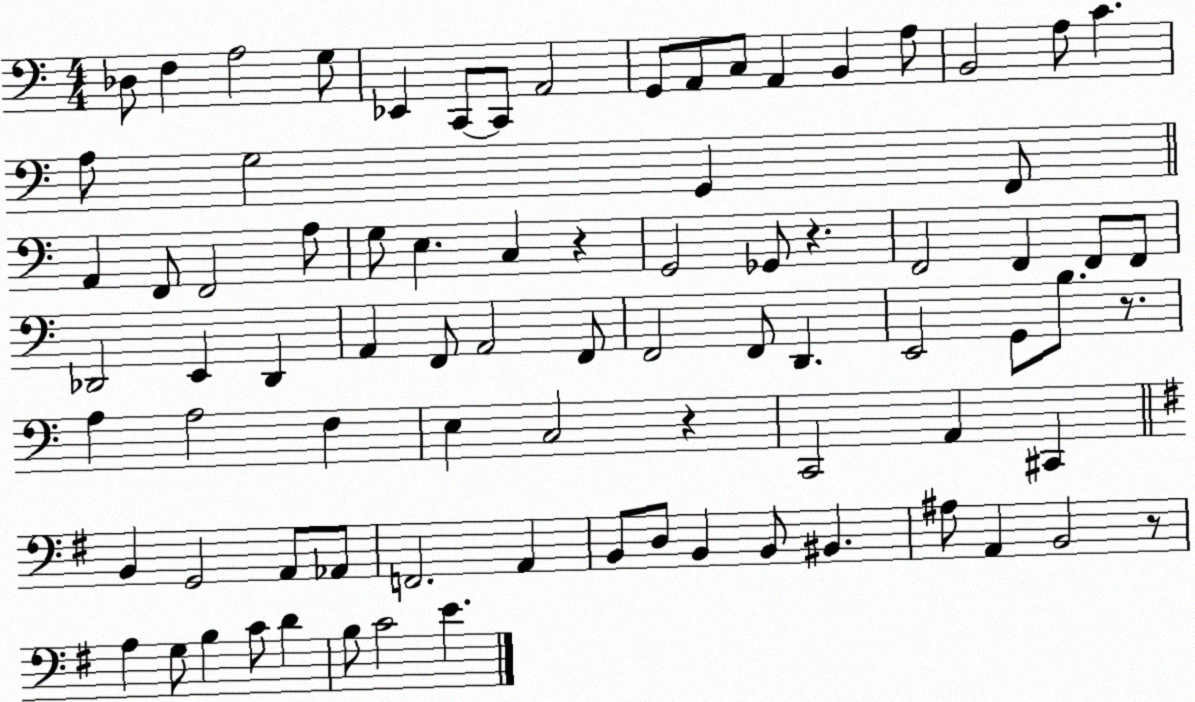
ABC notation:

X:1
T:
M:4/4
L:1/8
K:C clef=bass
_D, F,2 A,4 G, | _E,,2 C,,- C,, A,,4 | G,, A,, C, A,,2 B,,2 A, | B,,4 A, C3 |
A, G,4 G,,2 F,, ||
K:Am clef=bass
A,,2 F,, F,,4 A, | G, E,3 C,2 z2 | G,,4 _G,, z3 | F,,4 F,,2 F,, F,, |
_D,,4 E,,2 _D,,2 | A,,2 F,, A,,4 F,, | F,,4 F,, D,,3 | E,,4 G,, B,3/2 z3/2 |
A,2 A,4 F,2 | E,2 C,4 z2 | C,,4 A,,2 ^C,,2 ||
K:G clef=bass
B,,2 G,,4 A,, _A,, | =F,,6 A,,2 | B,, D, B,,2 B,, ^B,,3 | ^A, =A,,2 B,,4 z |
A,2 G, B,2 C D2 | B, C4 E3 |]